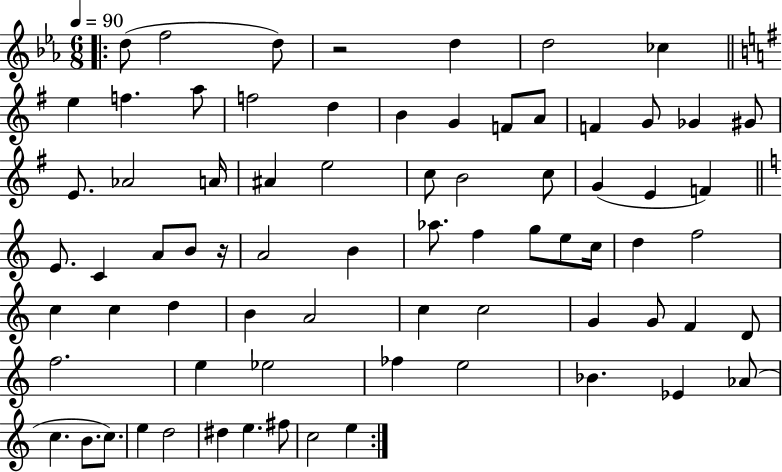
{
  \clef treble
  \numericTimeSignature
  \time 6/8
  \key ees \major
  \tempo 4 = 90
  \repeat volta 2 { \bar ".|:" d''8( f''2 d''8) | r2 d''4 | d''2 ces''4 | \bar "||" \break \key e \minor e''4 f''4. a''8 | f''2 d''4 | b'4 g'4 f'8 a'8 | f'4 g'8 ges'4 gis'8 | \break e'8. aes'2 a'16 | ais'4 e''2 | c''8 b'2 c''8 | g'4( e'4 f'4) | \break \bar "||" \break \key c \major e'8. c'4 a'8 b'8 r16 | a'2 b'4 | aes''8. f''4 g''8 e''8 c''16 | d''4 f''2 | \break c''4 c''4 d''4 | b'4 a'2 | c''4 c''2 | g'4 g'8 f'4 d'8 | \break f''2. | e''4 ees''2 | fes''4 e''2 | bes'4. ees'4 aes'8( | \break c''4. b'8. c''8.) | e''4 d''2 | dis''4 e''4. fis''8 | c''2 e''4 | \break }
}